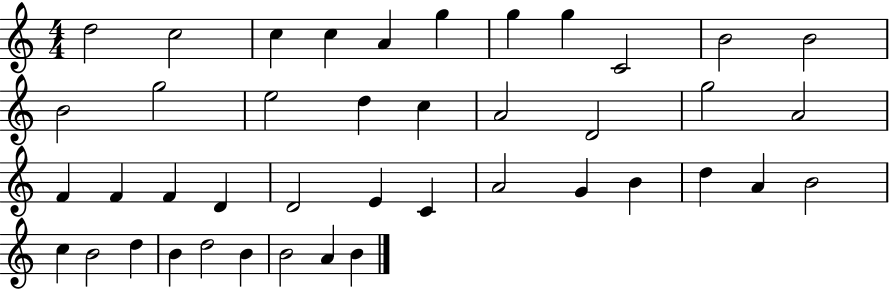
{
  \clef treble
  \numericTimeSignature
  \time 4/4
  \key c \major
  d''2 c''2 | c''4 c''4 a'4 g''4 | g''4 g''4 c'2 | b'2 b'2 | \break b'2 g''2 | e''2 d''4 c''4 | a'2 d'2 | g''2 a'2 | \break f'4 f'4 f'4 d'4 | d'2 e'4 c'4 | a'2 g'4 b'4 | d''4 a'4 b'2 | \break c''4 b'2 d''4 | b'4 d''2 b'4 | b'2 a'4 b'4 | \bar "|."
}